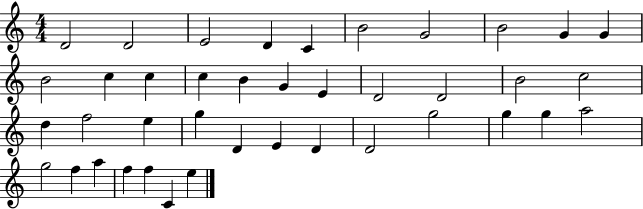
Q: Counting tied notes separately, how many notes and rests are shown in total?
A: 40